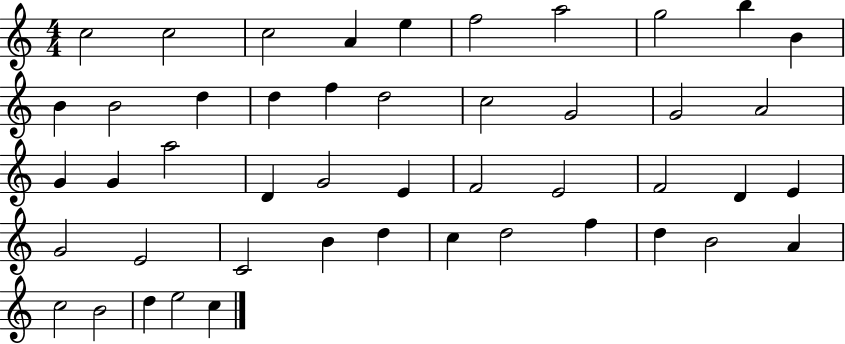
{
  \clef treble
  \numericTimeSignature
  \time 4/4
  \key c \major
  c''2 c''2 | c''2 a'4 e''4 | f''2 a''2 | g''2 b''4 b'4 | \break b'4 b'2 d''4 | d''4 f''4 d''2 | c''2 g'2 | g'2 a'2 | \break g'4 g'4 a''2 | d'4 g'2 e'4 | f'2 e'2 | f'2 d'4 e'4 | \break g'2 e'2 | c'2 b'4 d''4 | c''4 d''2 f''4 | d''4 b'2 a'4 | \break c''2 b'2 | d''4 e''2 c''4 | \bar "|."
}